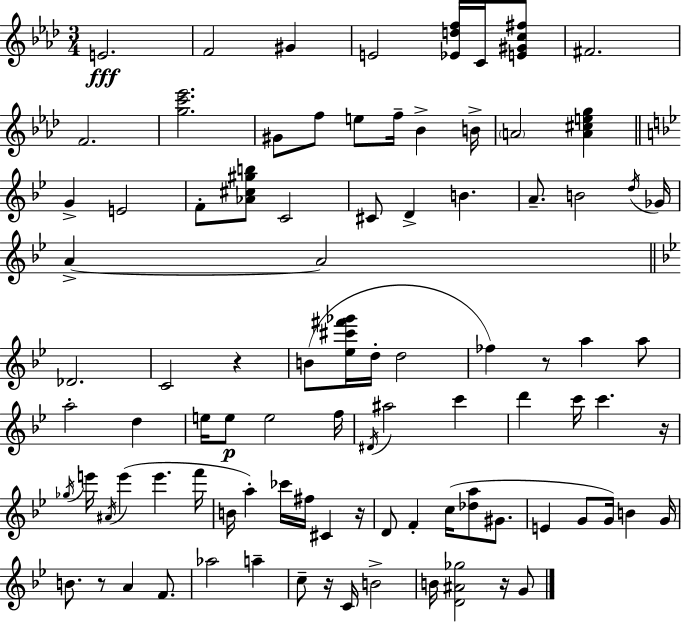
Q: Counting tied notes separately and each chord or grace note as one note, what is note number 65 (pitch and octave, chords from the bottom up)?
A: D4